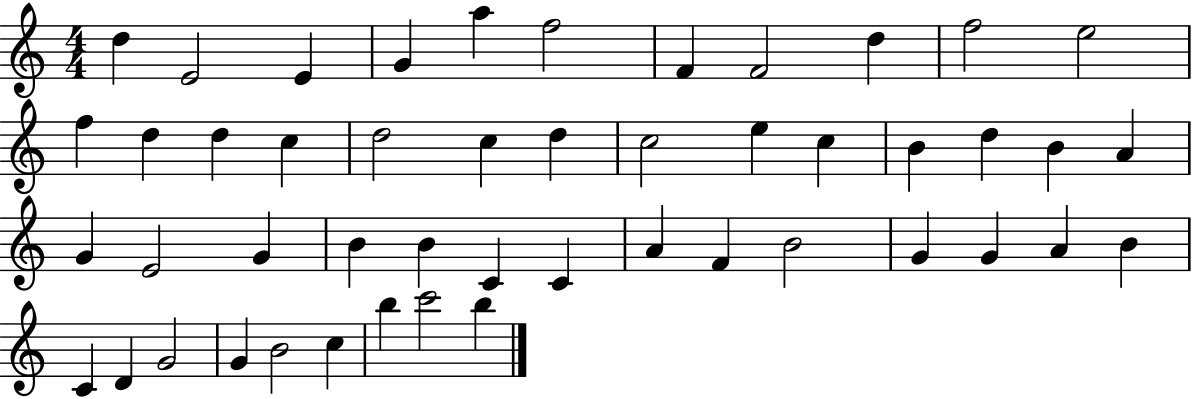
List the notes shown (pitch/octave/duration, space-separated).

D5/q E4/h E4/q G4/q A5/q F5/h F4/q F4/h D5/q F5/h E5/h F5/q D5/q D5/q C5/q D5/h C5/q D5/q C5/h E5/q C5/q B4/q D5/q B4/q A4/q G4/q E4/h G4/q B4/q B4/q C4/q C4/q A4/q F4/q B4/h G4/q G4/q A4/q B4/q C4/q D4/q G4/h G4/q B4/h C5/q B5/q C6/h B5/q